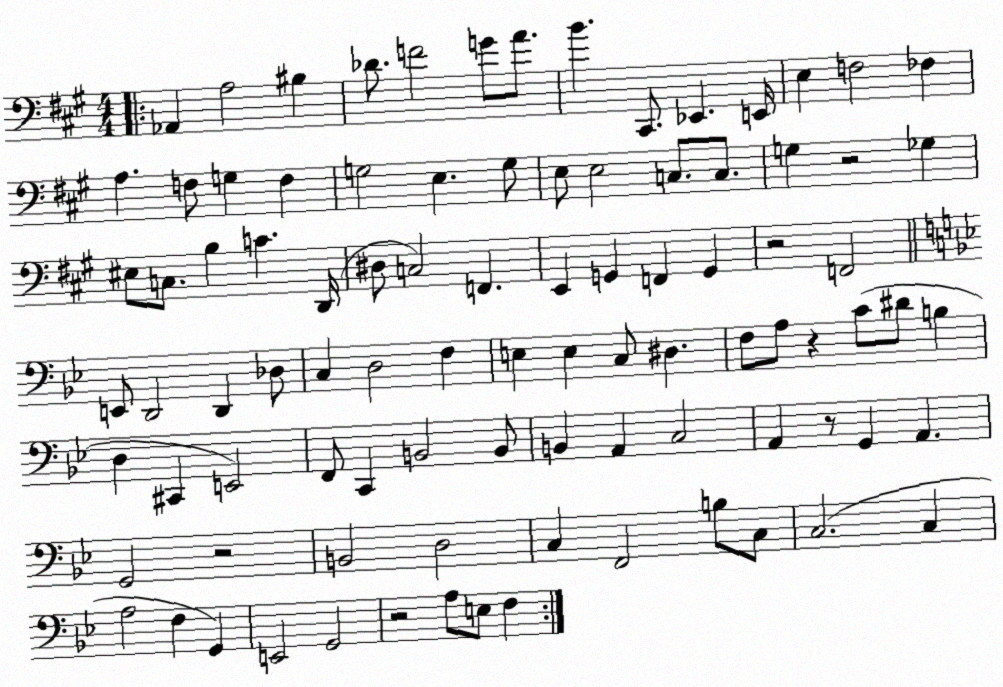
X:1
T:
M:4/4
L:1/8
K:A clef=bass
|: _A,,2 =A,4 ^B,2 | _D3/2 =F4 =G A3/2 | B3 C,,3/2 _E,,3 =E,,/2 | E,2 =F,4 _F,2 |
A,3 =F, =G,2 =F,2 | =G,4 E,3 =G, | E, E,4 =C,3/2 =C,3/2 | =G,2 z4 _G,2 |
^E, =C,3/2 B,2 =C3 (D,,/2 | ^D, =C,4) =F,,3 | E,,2 =G,,2 =F,,2 =G,,2 | z4 =F,,4 ||
K:Gm clef=bass
=E,, D,,4 D,,2 _D, | C,2 D,4 F,2 | =E,2 =E,2 C, ^D,3 | F, A, z2 (C ^D =B,2 |
D,2 ^C,,2 =E,,4) | F,, C,,2 =B,,4 =B,, | =B,,2 A,,2 C,4 | A,,2 z G,,2 A,,3 |
G,,4 z4 | =B,,4 D,4 | C,2 F,,4 =B, C, | (C,6 C,2 |
A,4 F,2 G,,2) | =E,,4 G,,4 | z4 A, =E, F,2 :|